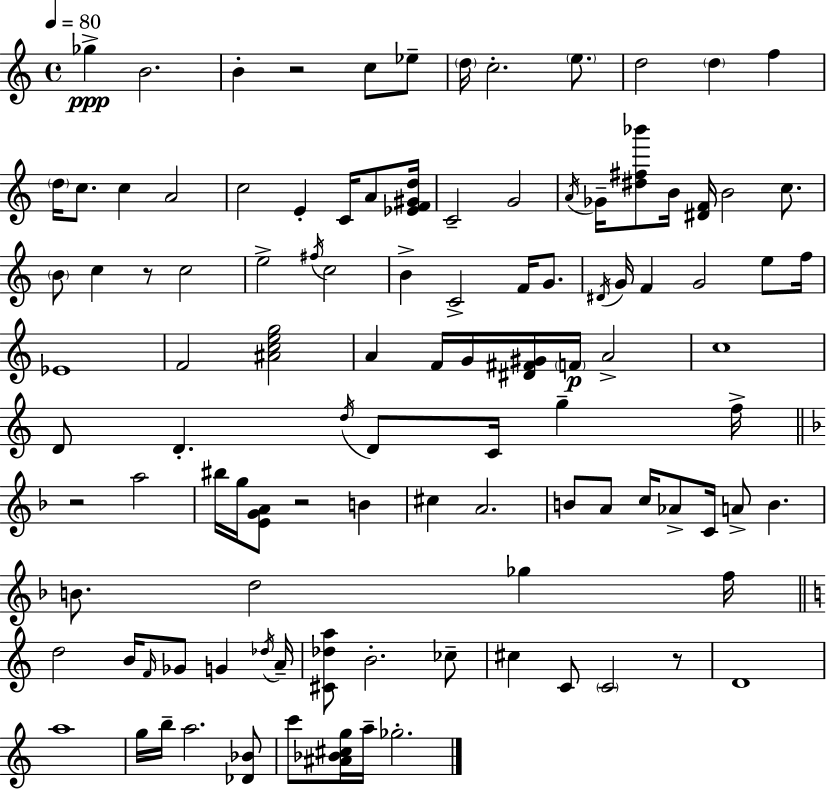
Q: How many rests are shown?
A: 5